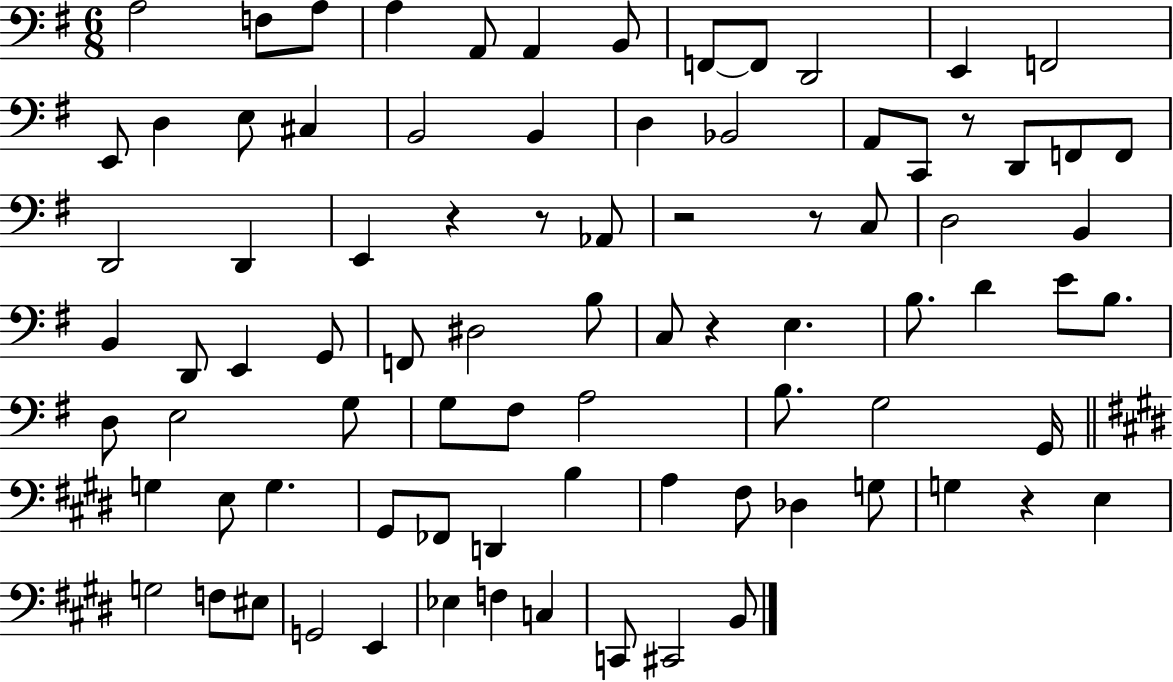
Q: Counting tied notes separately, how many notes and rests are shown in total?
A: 85